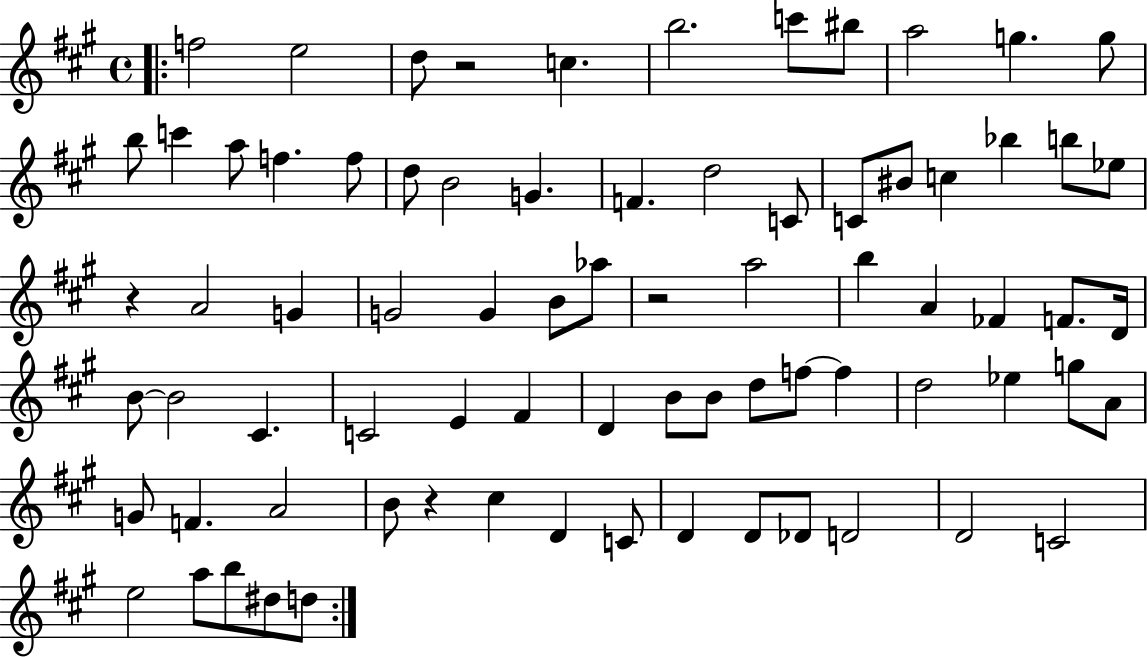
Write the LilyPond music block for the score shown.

{
  \clef treble
  \time 4/4
  \defaultTimeSignature
  \key a \major
  \repeat volta 2 { \bar ".|:" f''2 e''2 | d''8 r2 c''4. | b''2. c'''8 bis''8 | a''2 g''4. g''8 | \break b''8 c'''4 a''8 f''4. f''8 | d''8 b'2 g'4. | f'4. d''2 c'8 | c'8 bis'8 c''4 bes''4 b''8 ees''8 | \break r4 a'2 g'4 | g'2 g'4 b'8 aes''8 | r2 a''2 | b''4 a'4 fes'4 f'8. d'16 | \break b'8~ b'2 cis'4. | c'2 e'4 fis'4 | d'4 b'8 b'8 d''8 f''8~ f''4 | d''2 ees''4 g''8 a'8 | \break g'8 f'4. a'2 | b'8 r4 cis''4 d'4 c'8 | d'4 d'8 des'8 d'2 | d'2 c'2 | \break e''2 a''8 b''8 dis''8 d''8 | }
}